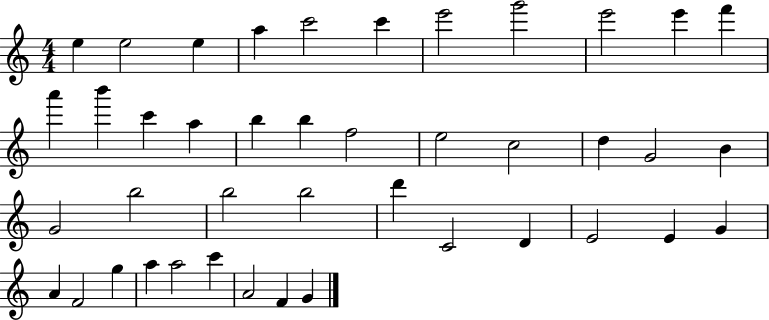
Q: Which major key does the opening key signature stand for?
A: C major